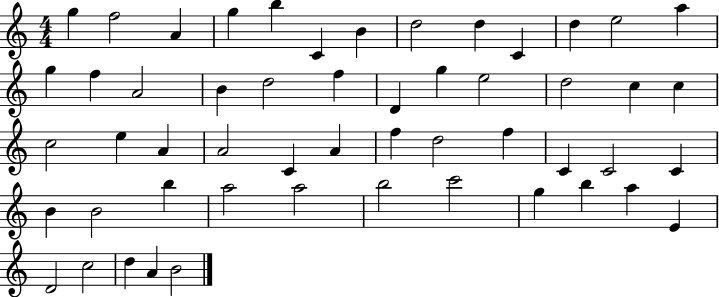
{
  \clef treble
  \numericTimeSignature
  \time 4/4
  \key c \major
  g''4 f''2 a'4 | g''4 b''4 c'4 b'4 | d''2 d''4 c'4 | d''4 e''2 a''4 | \break g''4 f''4 a'2 | b'4 d''2 f''4 | d'4 g''4 e''2 | d''2 c''4 c''4 | \break c''2 e''4 a'4 | a'2 c'4 a'4 | f''4 d''2 f''4 | c'4 c'2 c'4 | \break b'4 b'2 b''4 | a''2 a''2 | b''2 c'''2 | g''4 b''4 a''4 e'4 | \break d'2 c''2 | d''4 a'4 b'2 | \bar "|."
}